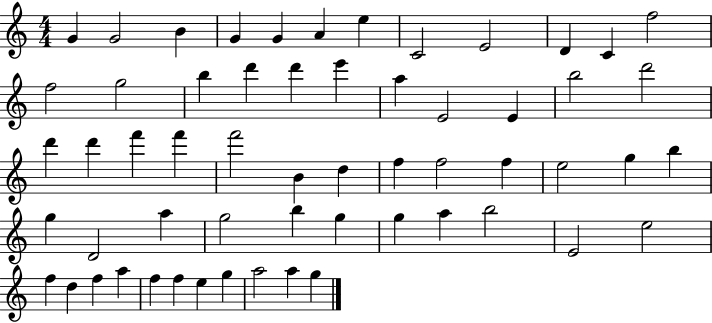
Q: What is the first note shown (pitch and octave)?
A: G4